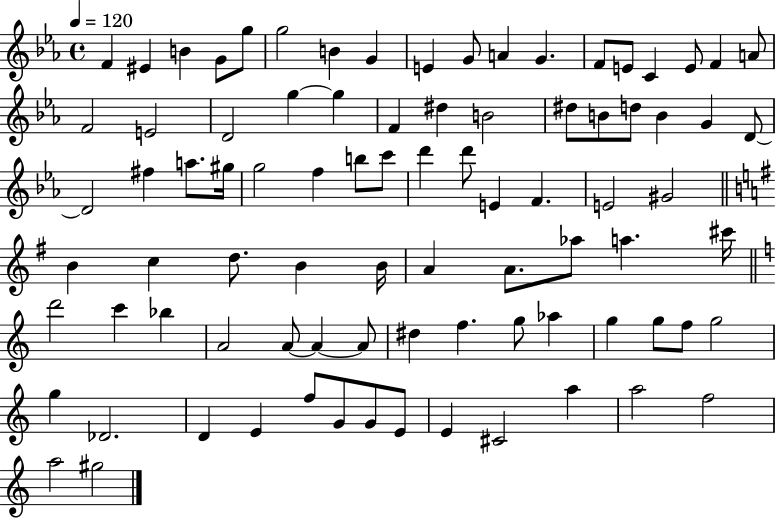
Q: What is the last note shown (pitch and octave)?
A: G#5